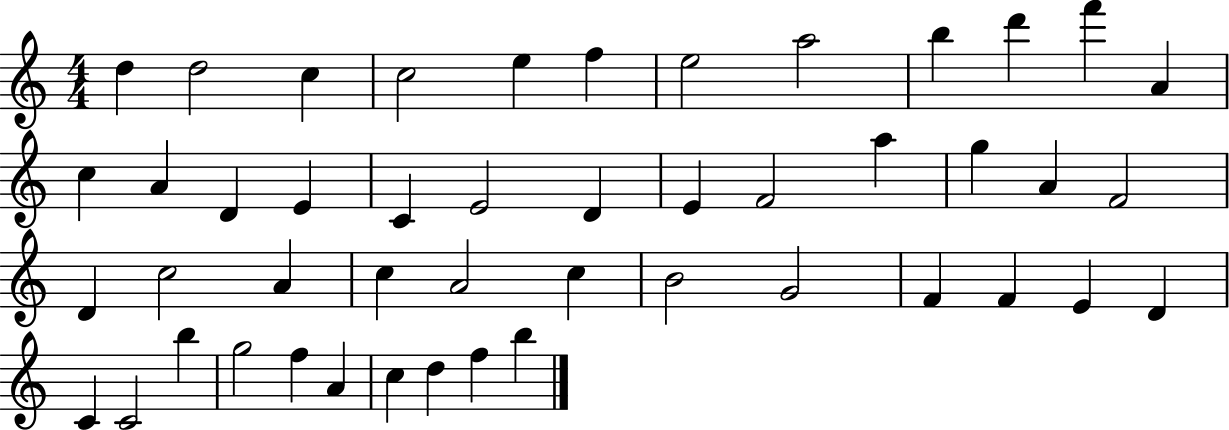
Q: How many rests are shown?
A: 0